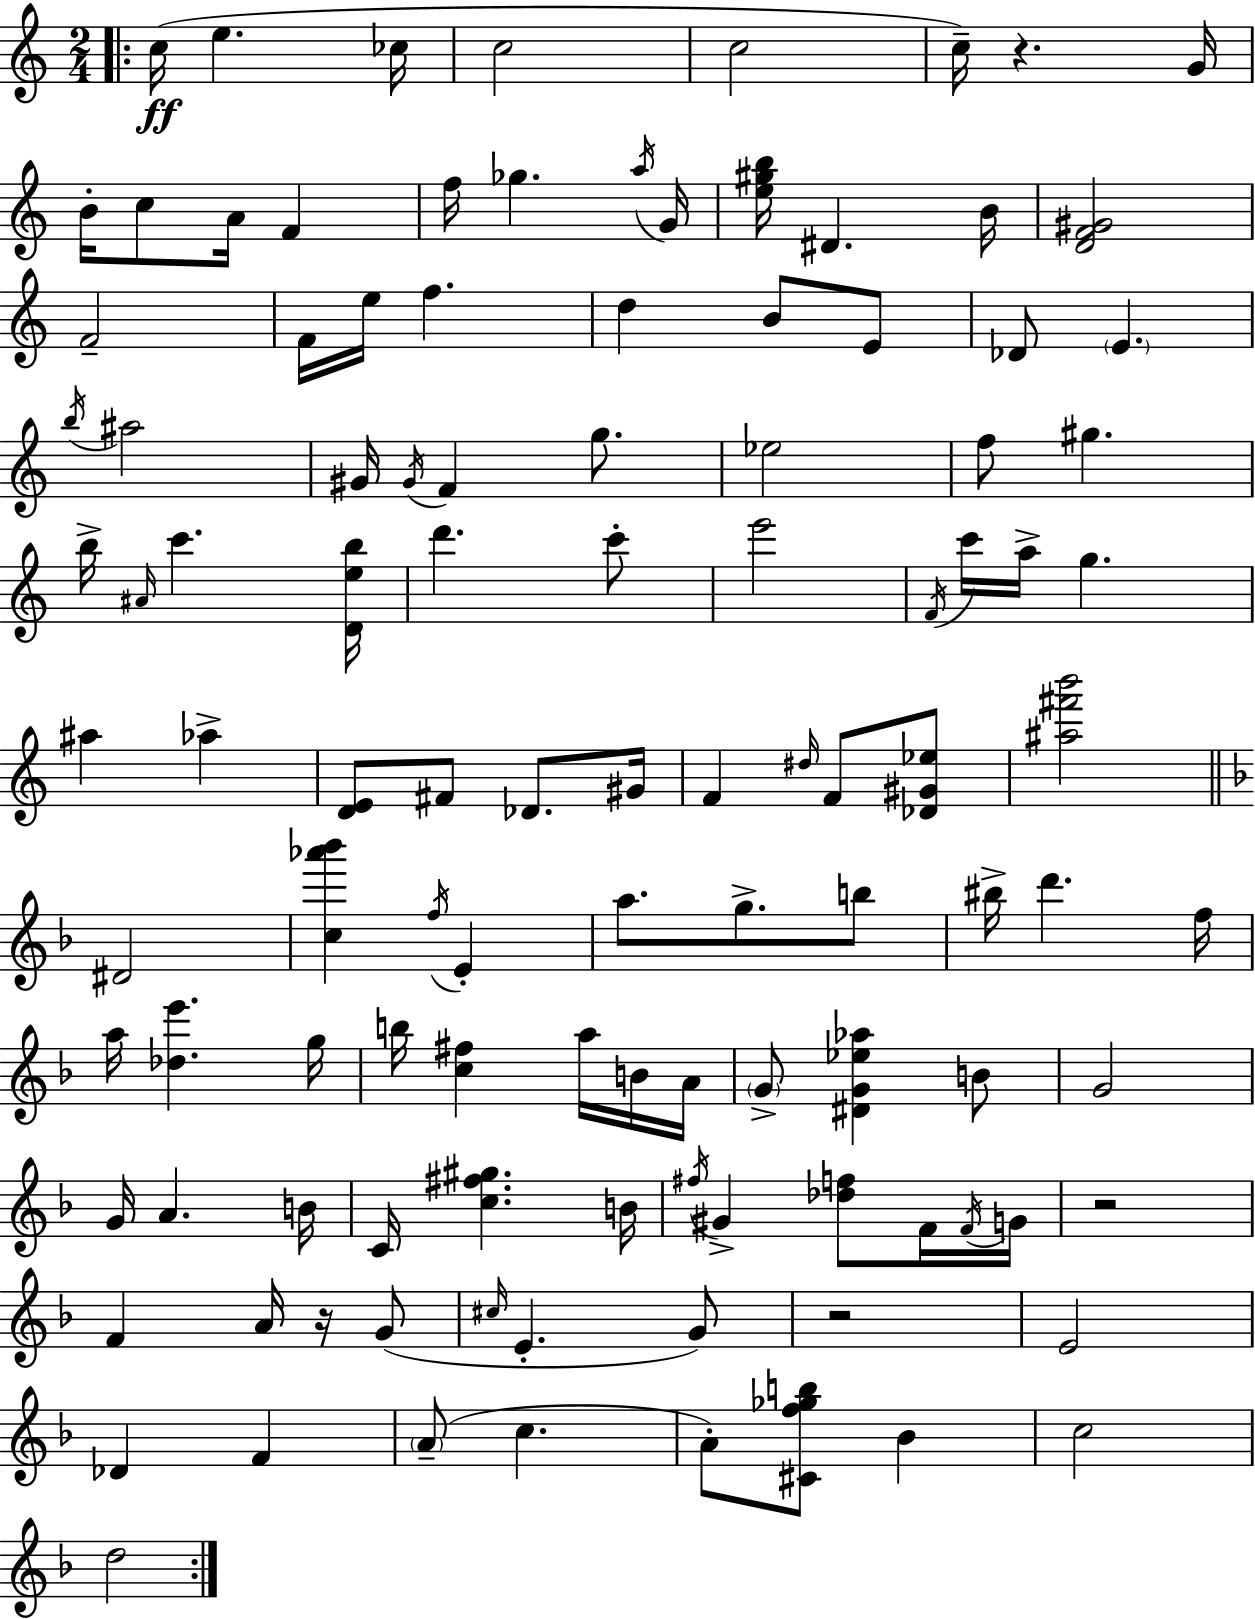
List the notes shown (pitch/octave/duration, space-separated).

C5/s E5/q. Cb5/s C5/h C5/h C5/s R/q. G4/s B4/s C5/e A4/s F4/q F5/s Gb5/q. {A5/s} G4/s [E5,G#5,B5]/s D#4/q. B4/s [D4,F4,G#4]/h F4/h F4/s E5/s F5/q. D5/q B4/e E4/e Db4/e E4/q. {B5/s} A#5/h G#4/s {G#4/s} F4/q G5/e. Eb5/h F5/e G#5/q. B5/s {A#4/s} C6/q. [D4,E5,B5]/s D6/q. C6/e E6/h {F4/s} C6/s A5/s G5/q. A#5/q Ab5/q [D4,E4]/e F#4/e Db4/e. G#4/s F4/q {D#5/s} F4/e [Db4,G#4,Eb5]/e [A#5,F#6,B6]/h D#4/h [C5,Ab6,Bb6]/q {F5/s} E4/q A5/e. G5/e. B5/e B#5/s D6/q. F5/s A5/s [Db5,E6]/q. G5/s B5/s [C5,F#5]/q A5/s B4/s A4/s G4/e [D#4,G4,Eb5,Ab5]/q B4/e G4/h G4/s A4/q. B4/s C4/s [C5,F#5,G#5]/q. B4/s {F#5/s} G#4/q [Db5,F5]/e F4/s {F4/s} G4/s R/h F4/q A4/s R/s G4/e {C#5/s} E4/q. G4/e R/h E4/h Db4/q F4/q A4/e C5/q. A4/e [C#4,F5,Gb5,B5]/e Bb4/q C5/h D5/h